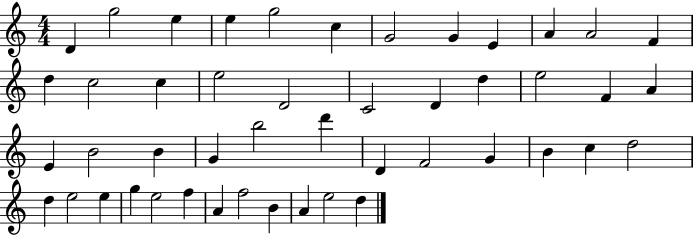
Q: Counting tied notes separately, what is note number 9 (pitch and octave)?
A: E4